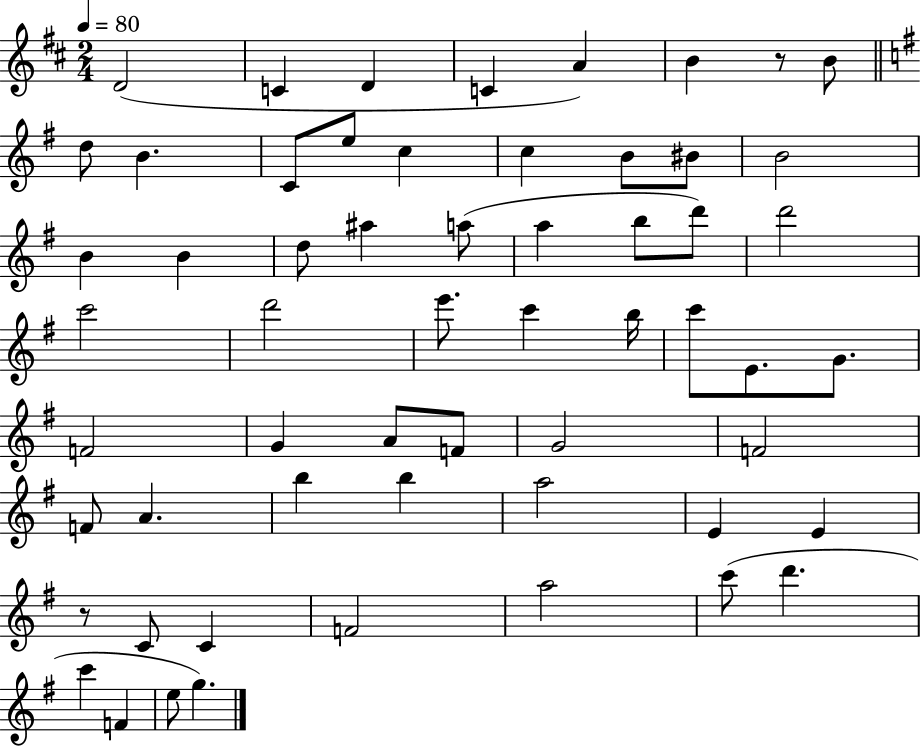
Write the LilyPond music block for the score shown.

{
  \clef treble
  \numericTimeSignature
  \time 2/4
  \key d \major
  \tempo 4 = 80
  d'2( | c'4 d'4 | c'4 a'4) | b'4 r8 b'8 | \break \bar "||" \break \key g \major d''8 b'4. | c'8 e''8 c''4 | c''4 b'8 bis'8 | b'2 | \break b'4 b'4 | d''8 ais''4 a''8( | a''4 b''8 d'''8) | d'''2 | \break c'''2 | d'''2 | e'''8. c'''4 b''16 | c'''8 e'8. g'8. | \break f'2 | g'4 a'8 f'8 | g'2 | f'2 | \break f'8 a'4. | b''4 b''4 | a''2 | e'4 e'4 | \break r8 c'8 c'4 | f'2 | a''2 | c'''8( d'''4. | \break c'''4 f'4 | e''8 g''4.) | \bar "|."
}